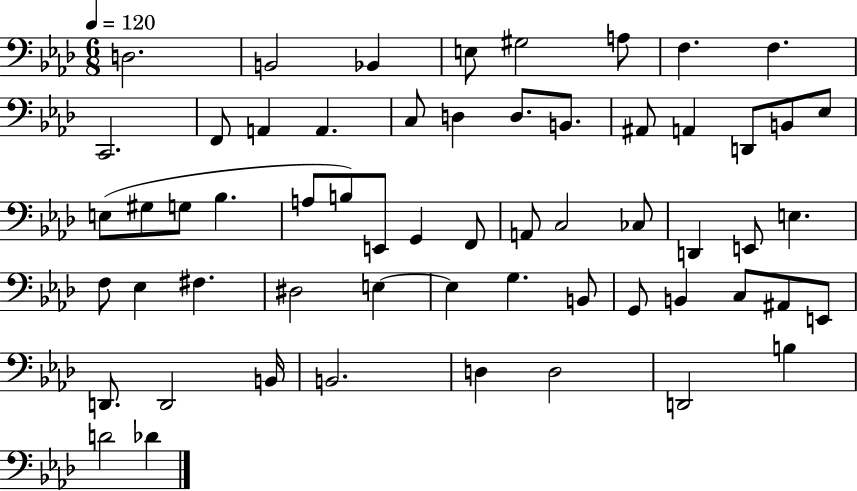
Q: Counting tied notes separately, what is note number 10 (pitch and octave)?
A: F2